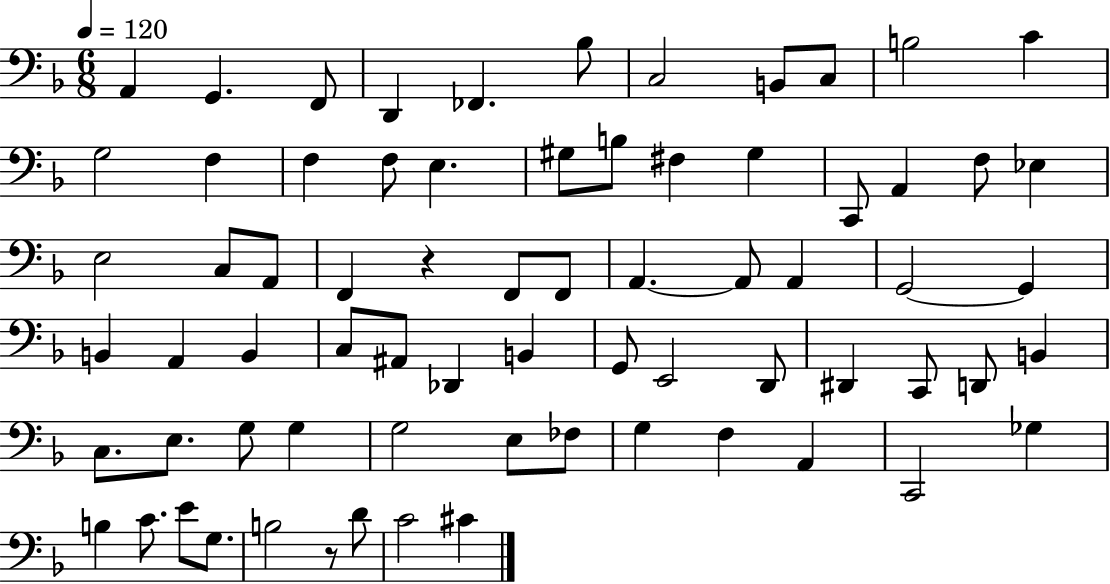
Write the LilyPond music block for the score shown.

{
  \clef bass
  \numericTimeSignature
  \time 6/8
  \key f \major
  \tempo 4 = 120
  a,4 g,4. f,8 | d,4 fes,4. bes8 | c2 b,8 c8 | b2 c'4 | \break g2 f4 | f4 f8 e4. | gis8 b8 fis4 gis4 | c,8 a,4 f8 ees4 | \break e2 c8 a,8 | f,4 r4 f,8 f,8 | a,4.~ a,8 a,4 | g,2~ g,4 | \break b,4 a,4 b,4 | c8 ais,8 des,4 b,4 | g,8 e,2 d,8 | dis,4 c,8 d,8 b,4 | \break c8. e8. g8 g4 | g2 e8 fes8 | g4 f4 a,4 | c,2 ges4 | \break b4 c'8. e'8 g8. | b2 r8 d'8 | c'2 cis'4 | \bar "|."
}